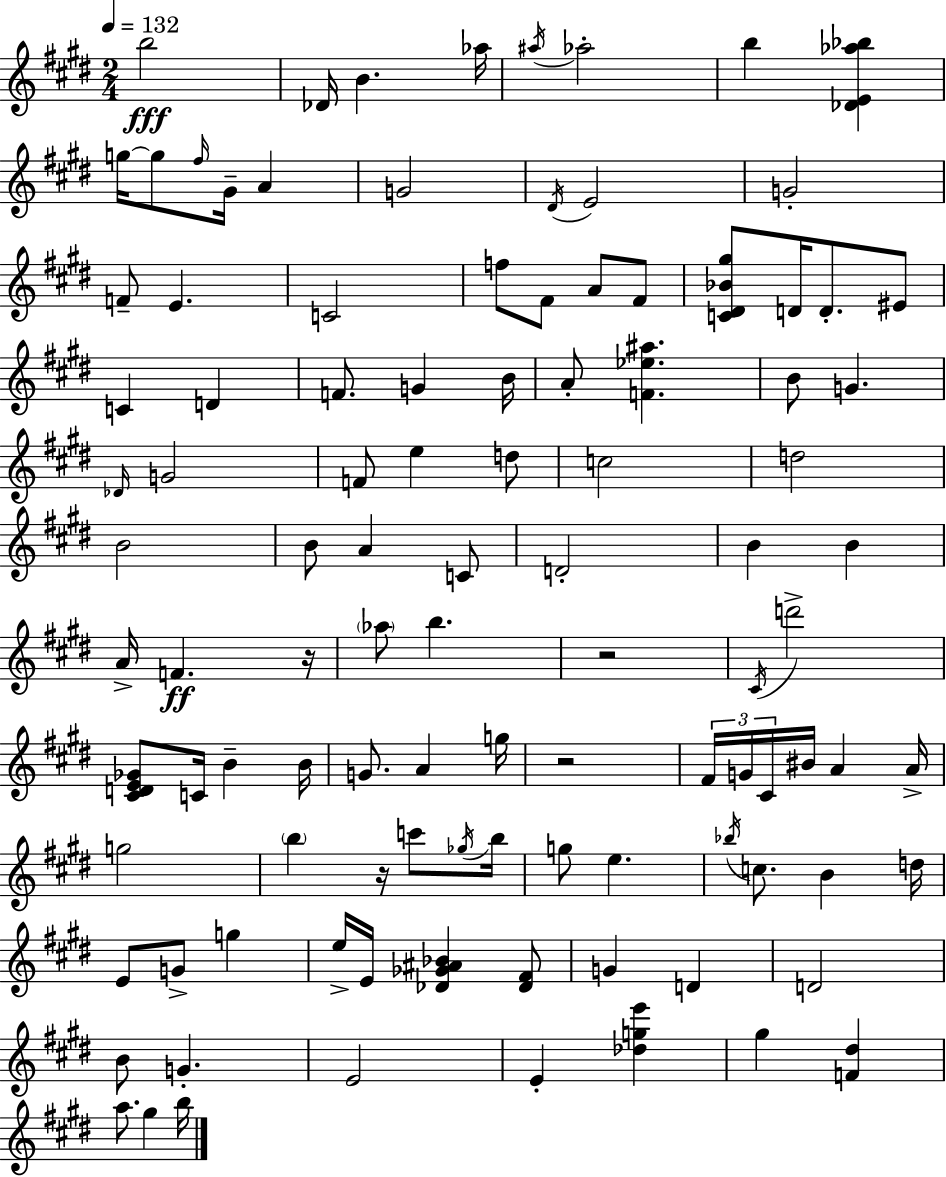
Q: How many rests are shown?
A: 4